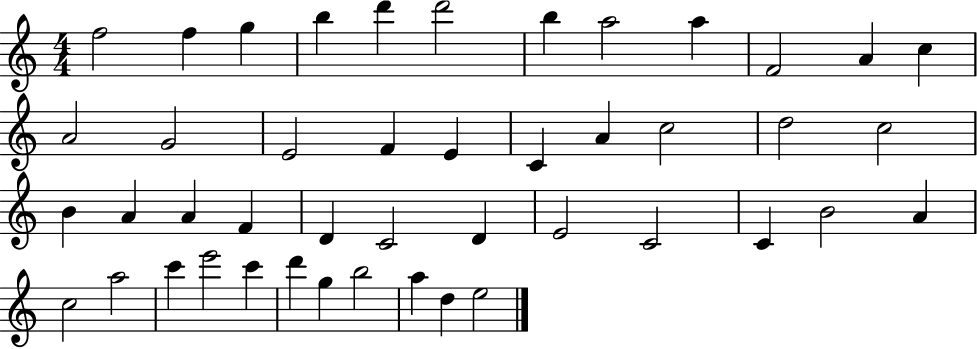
{
  \clef treble
  \numericTimeSignature
  \time 4/4
  \key c \major
  f''2 f''4 g''4 | b''4 d'''4 d'''2 | b''4 a''2 a''4 | f'2 a'4 c''4 | \break a'2 g'2 | e'2 f'4 e'4 | c'4 a'4 c''2 | d''2 c''2 | \break b'4 a'4 a'4 f'4 | d'4 c'2 d'4 | e'2 c'2 | c'4 b'2 a'4 | \break c''2 a''2 | c'''4 e'''2 c'''4 | d'''4 g''4 b''2 | a''4 d''4 e''2 | \break \bar "|."
}